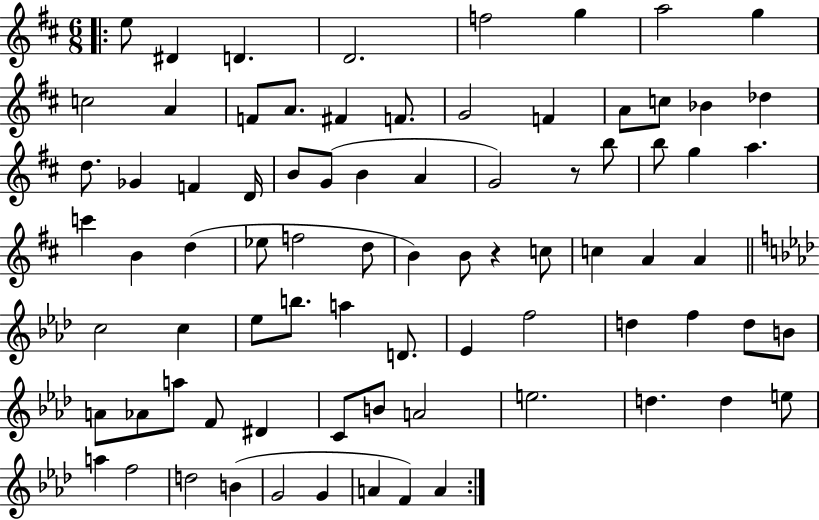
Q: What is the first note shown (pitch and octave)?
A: E5